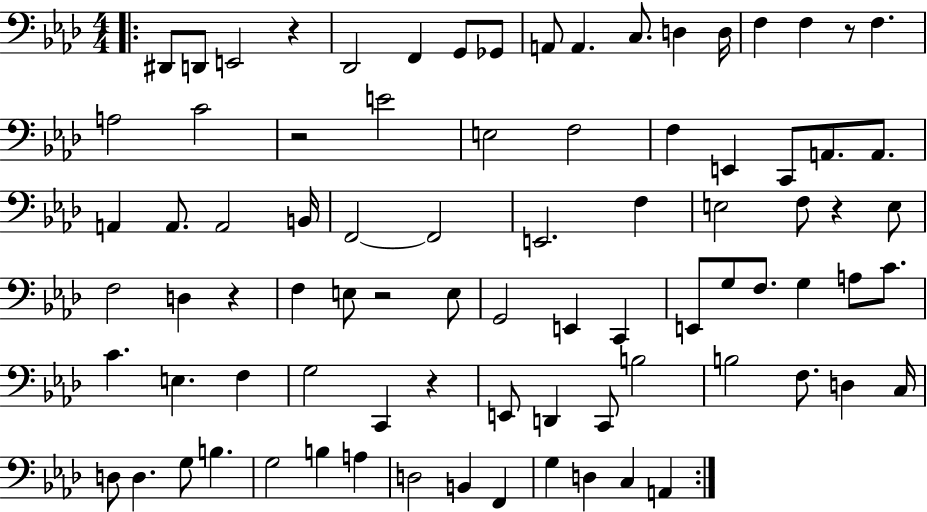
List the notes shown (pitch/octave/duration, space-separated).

D#2/e D2/e E2/h R/q Db2/h F2/q G2/e Gb2/e A2/e A2/q. C3/e. D3/q D3/s F3/q F3/q R/e F3/q. A3/h C4/h R/h E4/h E3/h F3/h F3/q E2/q C2/e A2/e. A2/e. A2/q A2/e. A2/h B2/s F2/h F2/h E2/h. F3/q E3/h F3/e R/q E3/e F3/h D3/q R/q F3/q E3/e R/h E3/e G2/h E2/q C2/q E2/e G3/e F3/e. G3/q A3/e C4/e. C4/q. E3/q. F3/q G3/h C2/q R/q E2/e D2/q C2/e B3/h B3/h F3/e. D3/q C3/s D3/e D3/q. G3/e B3/q. G3/h B3/q A3/q D3/h B2/q F2/q G3/q D3/q C3/q A2/q